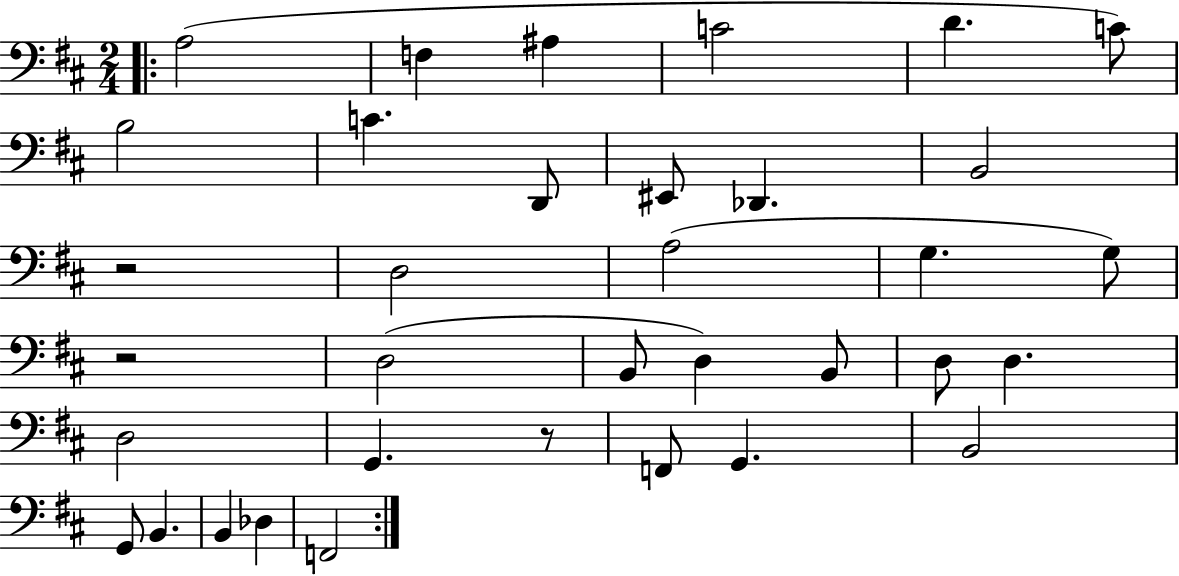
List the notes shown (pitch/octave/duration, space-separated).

A3/h F3/q A#3/q C4/h D4/q. C4/e B3/h C4/q. D2/e E#2/e Db2/q. B2/h R/h D3/h A3/h G3/q. G3/e R/h D3/h B2/e D3/q B2/e D3/e D3/q. D3/h G2/q. R/e F2/e G2/q. B2/h G2/e B2/q. B2/q Db3/q F2/h